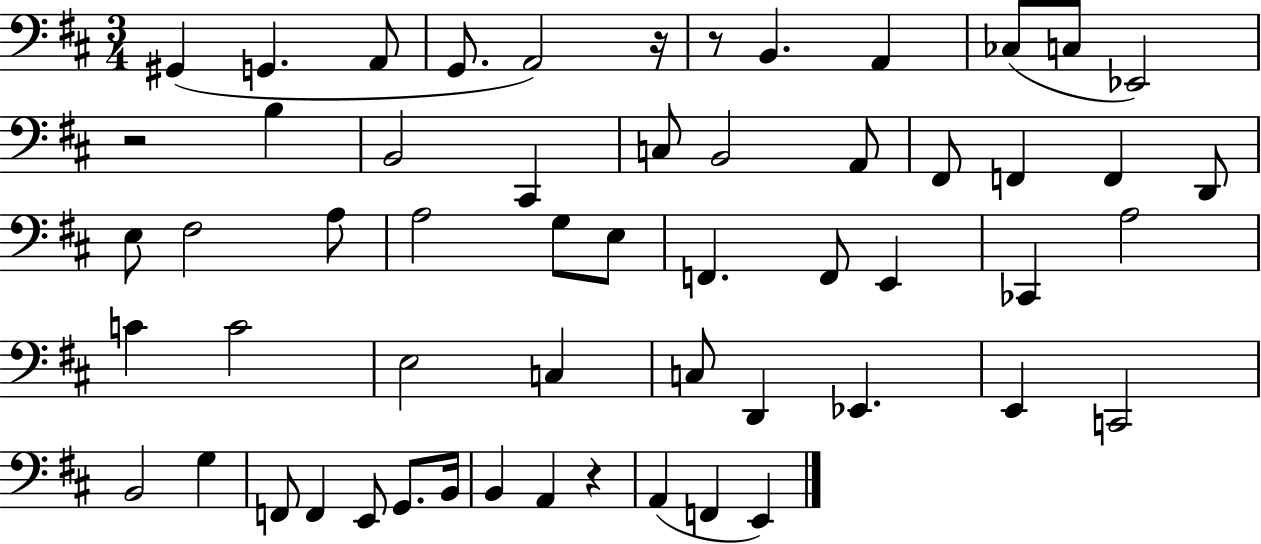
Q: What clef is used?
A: bass